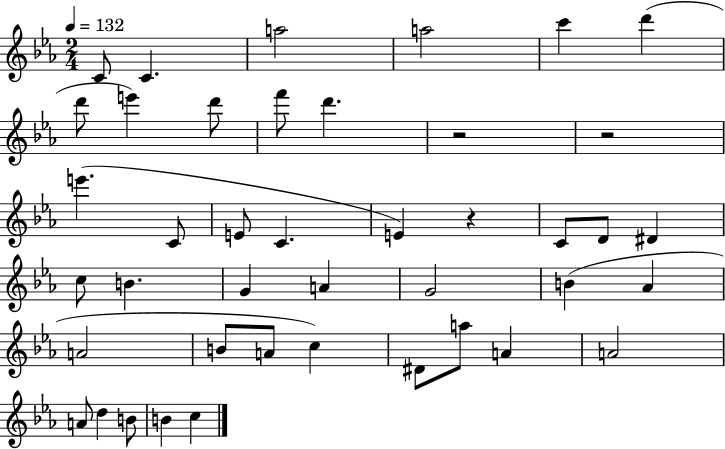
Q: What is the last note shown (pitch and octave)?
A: C5